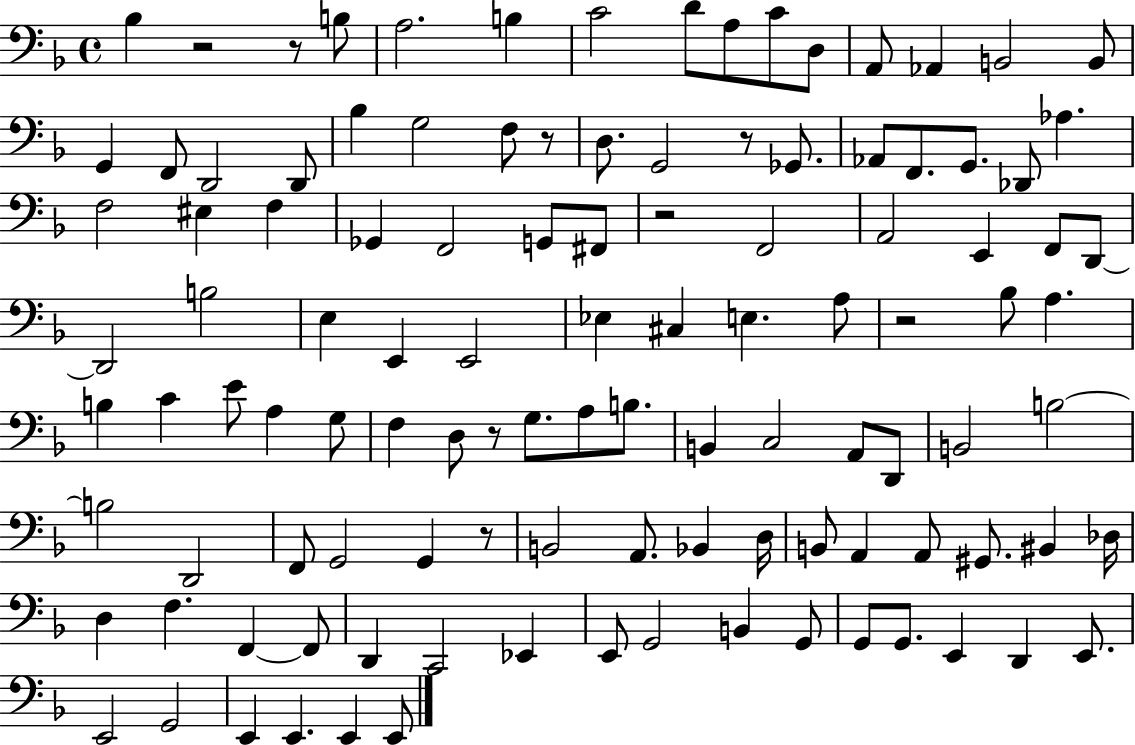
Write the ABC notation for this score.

X:1
T:
M:C
L:1/8
K:F clef=bass
B,2 z4 z =B, | A,6 =B,2 | C4 D A, C D, | A,, _A,,2 =B,,4 =B,, |
G,,2 F,, D,,4 D,, | B,2 G,4 F, z | D,3/2 G,,4 z _G,,3/2 | _A,, F,,3/2 G,,3/2 _D,, _A,3 |
F,4 ^E,2 F,2 | _G,,2 F,,4 =G,, ^F,, | z4 F,,4 | A,,4 E,,2 F,, D,,- |
D,,4 =B,4 | E,2 E,,2 E,,4 | _E,2 ^C,2 =E,3 A, | z4 B, A,3 |
=B,2 C2 E A,2 G, | F,2 D, z G,3/2 A, =B,3/2 | =B,,2 C,4 A,, D,, | =B,,4 =B,4- |
=B,4 D,,4 | F,, G,,4 G,,2 z | =B,,4 A,,3/2 _B,,2 D,/2 | =B,, A,,2 A,, ^G,,3/2 ^B,,2 _D,/2 |
D,2 F,3 F,,2- F,, | D,,2 C,,4 _E,,2 | E,, G,,4 =B,,2 G,, | G,, G,,3/2 E,,2 D,,2 E,,3/2 |
E,,4 G,,4 | E,,2 E,,3 E,,2 E,, |]